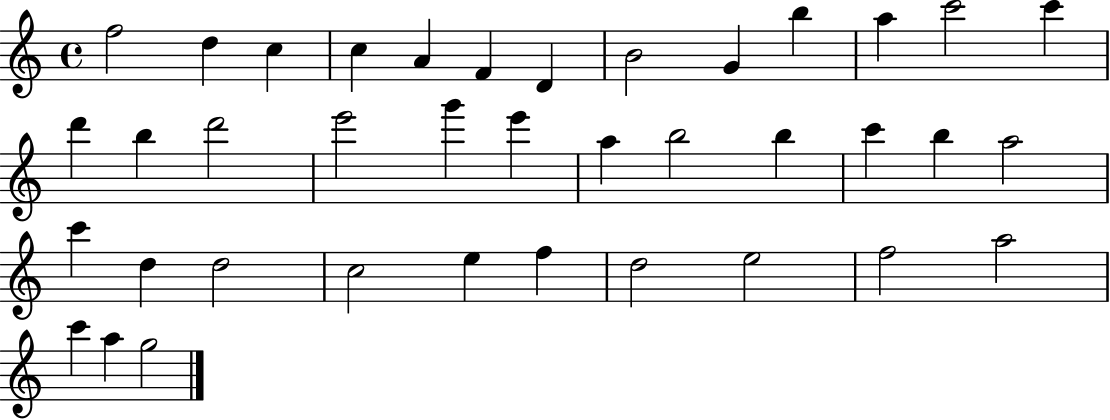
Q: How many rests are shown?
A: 0